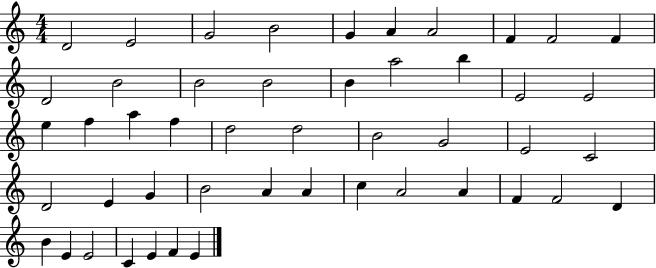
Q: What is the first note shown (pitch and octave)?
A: D4